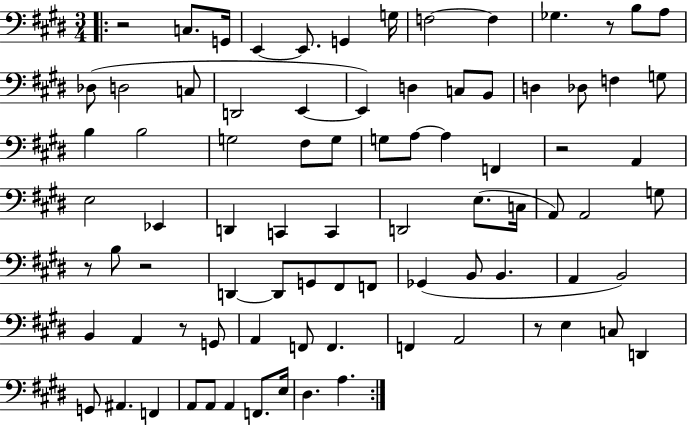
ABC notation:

X:1
T:
M:3/4
L:1/8
K:E clef=bass
|: z4 =C,3/2 =G,,/2 | E,,2- E,,3/2 =G,,2 =G,/2 | =F,4- =F,2 | _G,3 z B, A, |
(_D, =D,4 =C, | =D,,4 E,,2- | E,,2) =D,2 =C, B,, | =D,2 _D, =F,2 =G, |
B,2 B,4 | =G,4 F, =G, | =G, A,- A,2 =F,,2 | z4 A,,2 |
E,4 _E,,2 | =D,,2 =C,,2 =C,,2 | =D,,4 (E,3/2 =C,/2 | A,,) A,,4 =G, |
z B, z4 | =D,,2- =D,, =G,, F,, =F,, | (_G,,2 B,, B,,3 | A,,2 B,,4) |
B,,2 A,,2 z =G,, | A,,2 =F,, =F,,3 | =F,,2 A,,4 | z E,2 =C, =D,,2 |
=G,, ^A,,3 =F,,2 | A,, A,, A,,2 =F,,3/2 E,/2 | D,3 A,3 :|